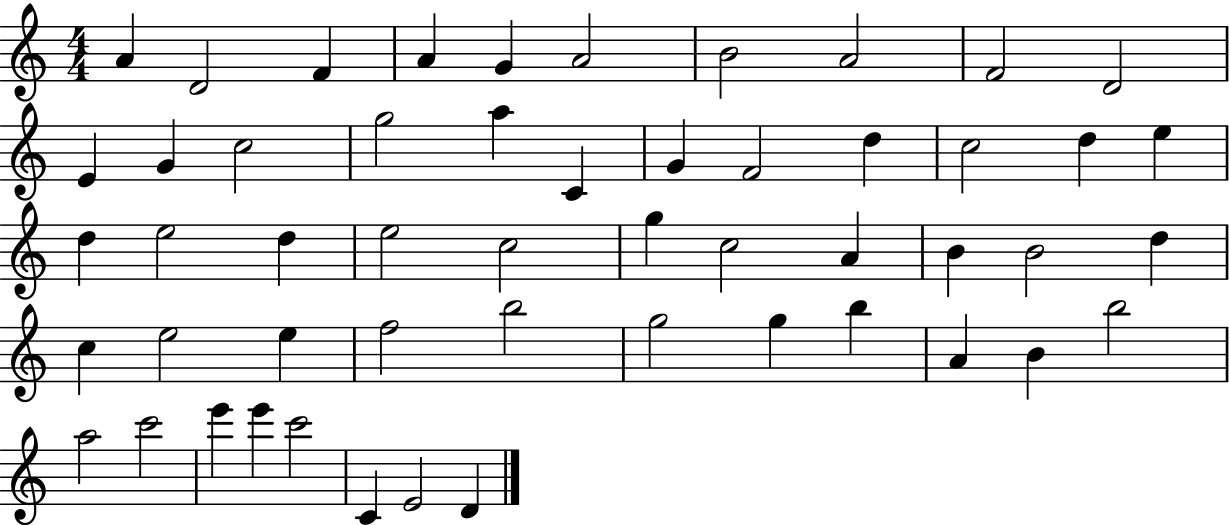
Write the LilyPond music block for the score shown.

{
  \clef treble
  \numericTimeSignature
  \time 4/4
  \key c \major
  a'4 d'2 f'4 | a'4 g'4 a'2 | b'2 a'2 | f'2 d'2 | \break e'4 g'4 c''2 | g''2 a''4 c'4 | g'4 f'2 d''4 | c''2 d''4 e''4 | \break d''4 e''2 d''4 | e''2 c''2 | g''4 c''2 a'4 | b'4 b'2 d''4 | \break c''4 e''2 e''4 | f''2 b''2 | g''2 g''4 b''4 | a'4 b'4 b''2 | \break a''2 c'''2 | e'''4 e'''4 c'''2 | c'4 e'2 d'4 | \bar "|."
}